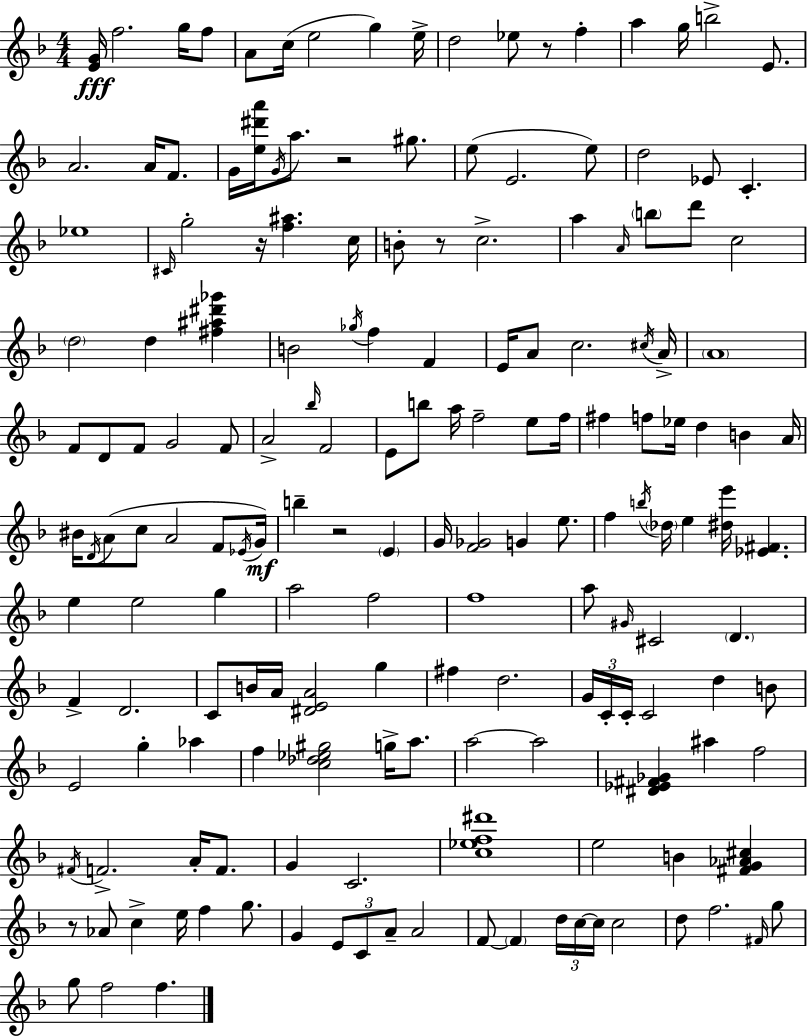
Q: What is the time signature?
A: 4/4